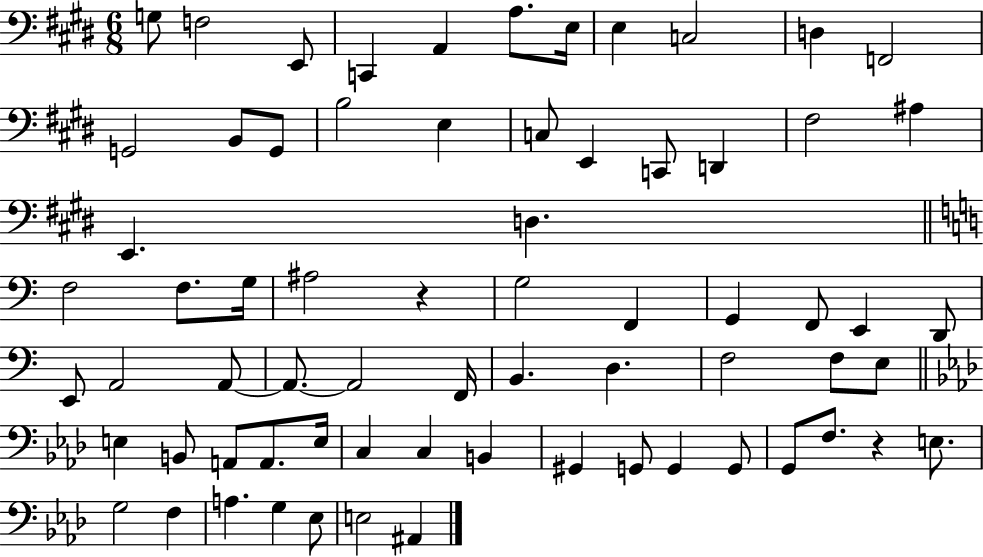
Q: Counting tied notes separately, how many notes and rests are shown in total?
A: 69